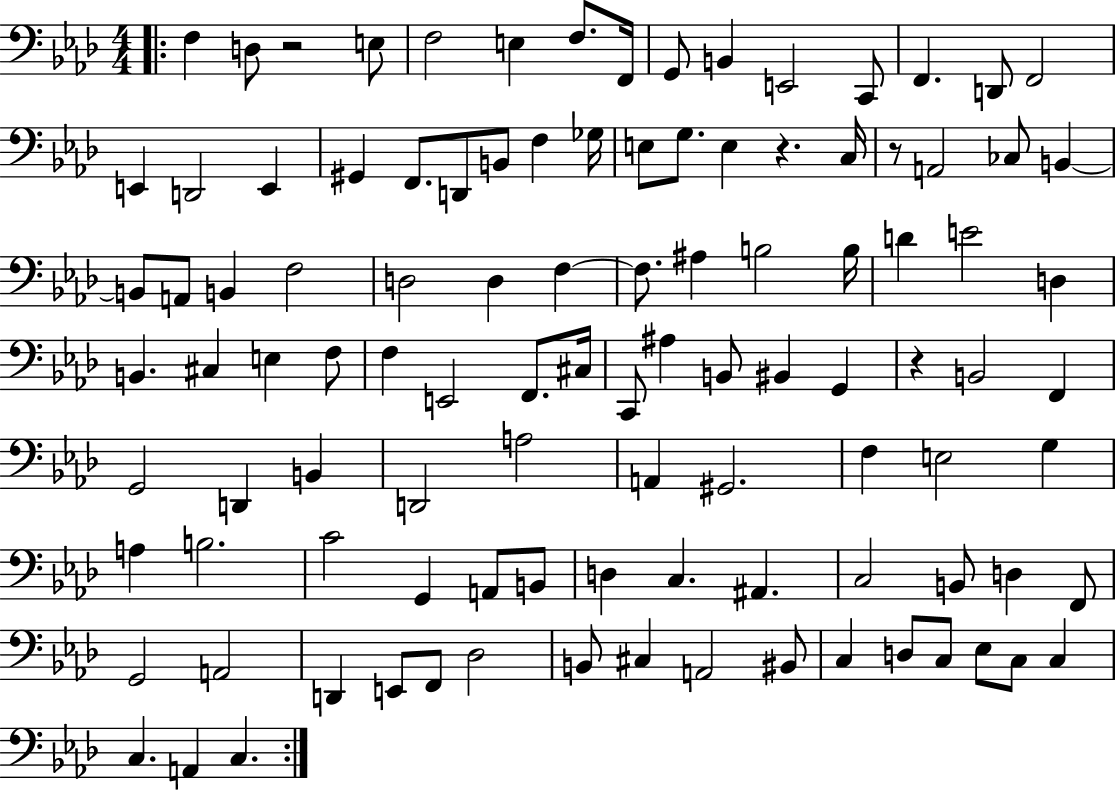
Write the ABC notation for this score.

X:1
T:
M:4/4
L:1/8
K:Ab clef=bass
|: F,2 =D, z4 =E, | F,4 =E,2 F,3/2 F,,/2 | G,, =B,,2 =E,,4 C,, | F,,3 =D,, F,,4 |
=E,,2 =D,,4 =E,,2 | ^G,,2 F,,3/2 =D,, =B,, F,2 _G,/2 | =E, G,3/2 =E,2 z3 C,/2 | z =A,,4 _C, =B,,2- |
=B,, =A,, =B,,2 F,4 | =D,4 =D,2 F,2- | F,3/2 ^A,2 =B,4 =B,/2 | =D2 =E4 =D,2 |
=B,,3 ^C,2 =E,2 F, | F,2 =E,,4 F,,3/2 ^C,/2 | C,, ^A,2 =B,, ^B,,2 G,,2 | z2 =B,,4 F,,2 |
G,,4 =D,,2 =B,,2 | =D,,4 =A,4 | =A,,2 ^G,,6 | F,2 =E,4 G,2 |
=A,2 =B,6 | C4 G,,2 =A,, =B,, | =D,2 C,3 ^A,,3 | C,4 =B,, =D,2 F,, |
G,,4 =A,,4 | =D,,2 =E,, F,, _D,4 | =B,, ^C,2 =A,,4 ^B,, | C,2 =D, C, E, C, C,2 |
C,3 =A,,2 C,3 :|